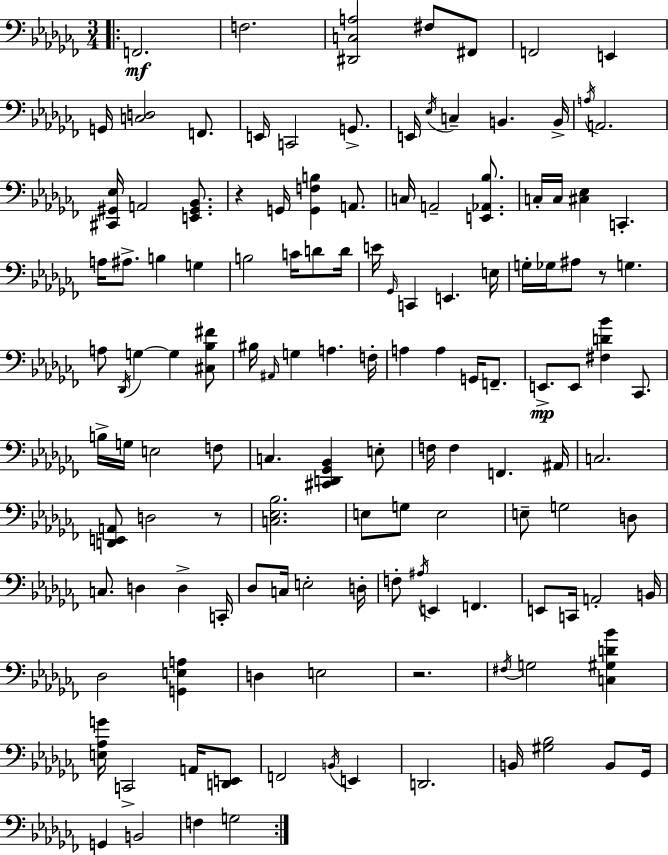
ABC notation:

X:1
T:
M:3/4
L:1/8
K:Abm clef=bass
|: !mf!=F,,6 | =F,6 | [^D,,=C,=A,]4 ^F, ^F,, | =F,,4 =E,,2 |
=G,,/2 [=C,=D,]4 =F,,3/2 | =E,,/2 =C,,4 !accent!=G,,3/2 | =E,,/2 {/_E,/2} !tenuto!=C,2 =B,,3 !accent!=B,,/2 | {/=A,/2} =A,,6 |
[^C,,^G,,E,]/2 =A,,4 [=E,,^G,,B,,]3/2 | z2 =G,,/2 [=G,,=F,=B,]2 =A,,3/2 | =C,/2 !tenuto!=A,,4 [=E,,_A,,B,]3/2 | .=C,/2 =C,/2 [^C,E,]2 .=C,,3 |
=A,/2 !accent!^A,3/2 =B,2 =G,2 | =B,4 =C/2 =D =D/2 | =E/2 {G,,/2} =C,,2 =E,,3 =E,/2 | .=G,/2 _G,/2 ^A, z =G,3 |
=A, {/D,,/2} =G,2- =G,2 [^C,B,^F] | ^B,/2 {^A,,/2} =G,2 =A,3 .=F,/2 | =A,2 =A,2 =G,,/2 !tenuto!=F,,3/2 | !mp!!accent!=E,,3/2 =E,, [^F,=DB]2 C,,3/2 |
!accent!=B,/2 =G,/2 =E,4 =F, | =C,3 [^C,,=D,,G,,B,,]2 .=E, | =F,/2 =F,2 =F,,3 ^A,,/2 | =C,6 |
[=D,,=E,,=A,,] =D,4 z | [=C,E,B,]6 | =E, =G, =E,4 | !tenuto!=E, =G,4 =D, |
=C,3/2 =D,2 !accent!=D,2 .=C,,/2 | D, =C,/2 .=E,4 .=D,/2 | .=F, {/^A,/2} =E,,2 =F,,3 | =E,, =C,,/2 .=A,,4 =B,,/2 |
D,4 [=G,,=E,=A,]2 | =D,2 =E,4 | z6 | {/^F,/2} =G,4 [=C,^G,=DB]2 |
[=E,A,=G]/2 !accent!=C,,4 =A,,/2 [=D,,=E,,] | =F,,4 {/=B,,/2} =E,,2 | =D,,6 | =B,,/2 [^G,_B,]4 =B,, _G,,/2 |
=G,,2 =B,,4 | =F,2 =G,4 :|